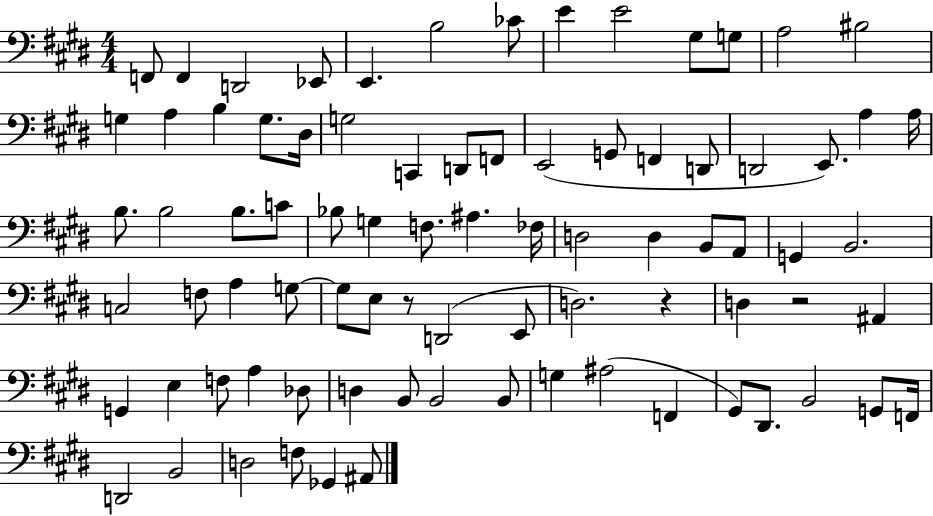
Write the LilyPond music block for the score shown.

{
  \clef bass
  \numericTimeSignature
  \time 4/4
  \key e \major
  f,8 f,4 d,2 ees,8 | e,4. b2 ces'8 | e'4 e'2 gis8 g8 | a2 bis2 | \break g4 a4 b4 g8. dis16 | g2 c,4 d,8 f,8 | e,2( g,8 f,4 d,8 | d,2 e,8.) a4 a16 | \break b8. b2 b8. c'8 | bes8 g4 f8. ais4. fes16 | d2 d4 b,8 a,8 | g,4 b,2. | \break c2 f8 a4 g8~ | g8 e8 r8 d,2( e,8 | d2.) r4 | d4 r2 ais,4 | \break g,4 e4 f8 a4 des8 | d4 b,8 b,2 b,8 | g4 ais2( f,4 | gis,8) dis,8. b,2 g,8 f,16 | \break d,2 b,2 | d2 f8 ges,4 ais,8 | \bar "|."
}